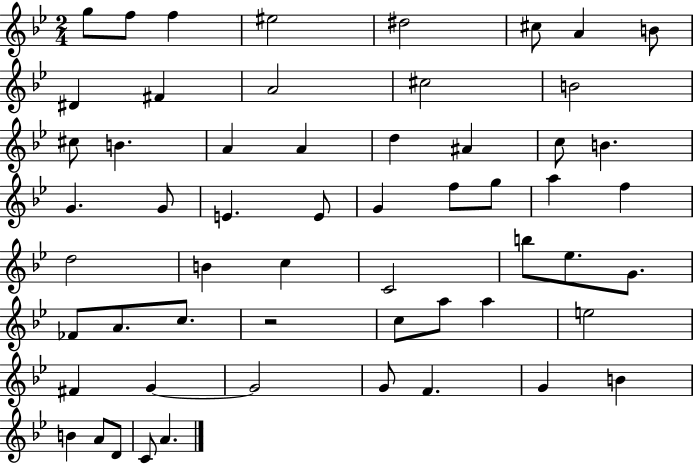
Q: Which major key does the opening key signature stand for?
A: Bb major